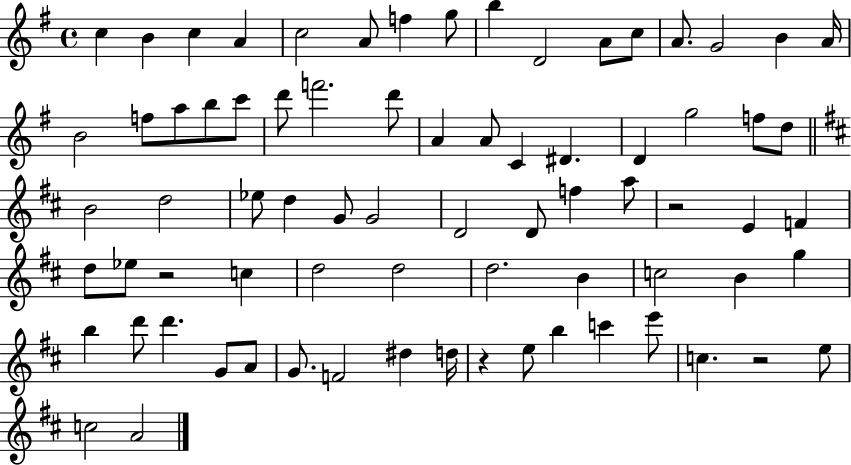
C5/q B4/q C5/q A4/q C5/h A4/e F5/q G5/e B5/q D4/h A4/e C5/e A4/e. G4/h B4/q A4/s B4/h F5/e A5/e B5/e C6/e D6/e F6/h. D6/e A4/q A4/e C4/q D#4/q. D4/q G5/h F5/e D5/e B4/h D5/h Eb5/e D5/q G4/e G4/h D4/h D4/e F5/q A5/e R/h E4/q F4/q D5/e Eb5/e R/h C5/q D5/h D5/h D5/h. B4/q C5/h B4/q G5/q B5/q D6/e D6/q. G4/e A4/e G4/e. F4/h D#5/q D5/s R/q E5/e B5/q C6/q E6/e C5/q. R/h E5/e C5/h A4/h